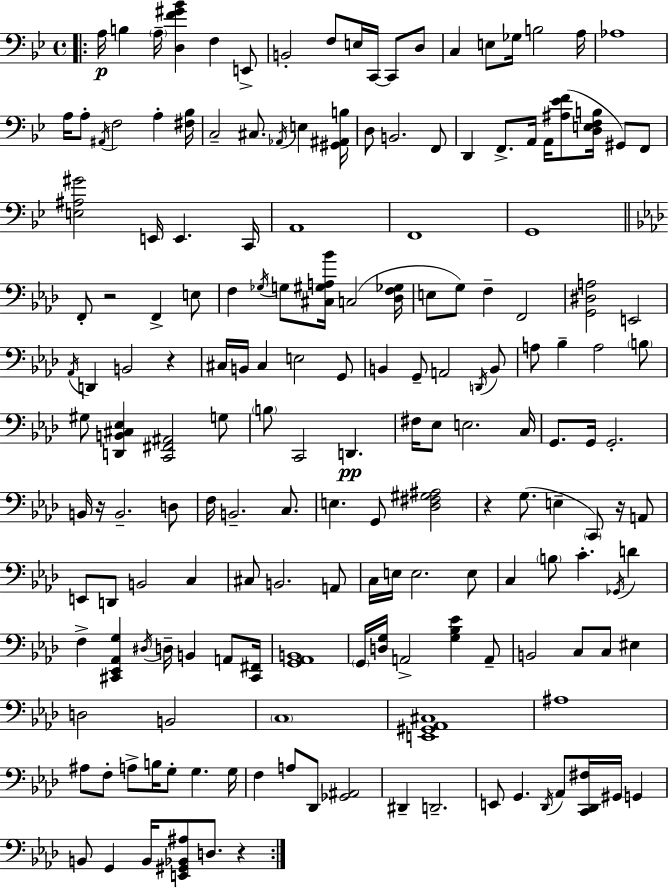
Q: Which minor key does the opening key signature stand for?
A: G minor